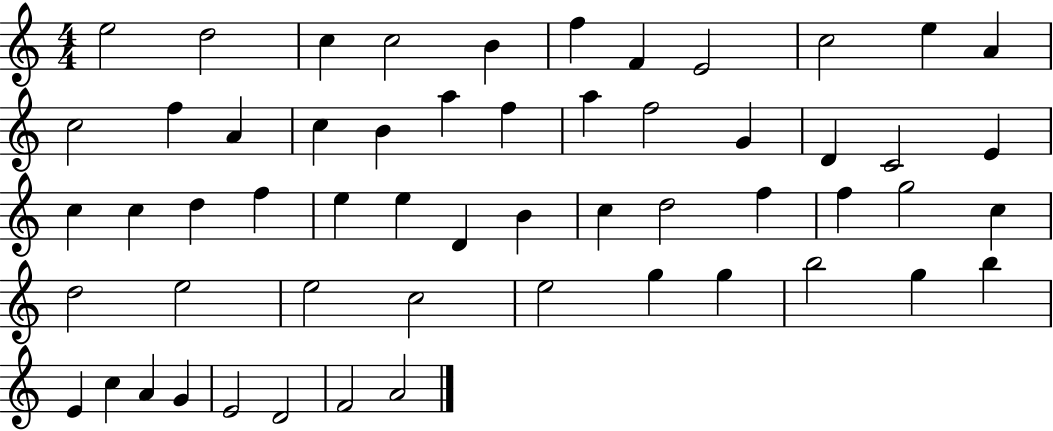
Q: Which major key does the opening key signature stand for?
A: C major